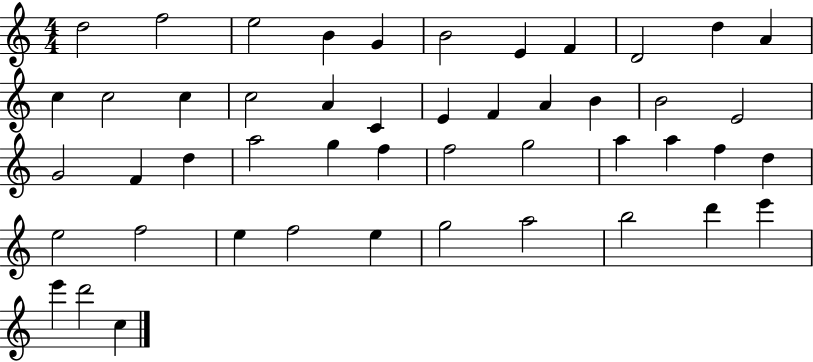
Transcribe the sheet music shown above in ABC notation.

X:1
T:
M:4/4
L:1/8
K:C
d4 f4 | e4 B2 G2 | B4 E2 F2 | D4 d2 A2 |
c2 c4 c2 | c4 A2 C2 | E2 F2 A2 B2 | B4 E4 |
G4 F2 d2 | a4 g2 f2 | f4 g4 | a2 a2 f2 d2 |
e4 f4 | e2 f4 e2 | g4 a4 | b4 d'2 e'2 |
e'2 d'4 c2 |]